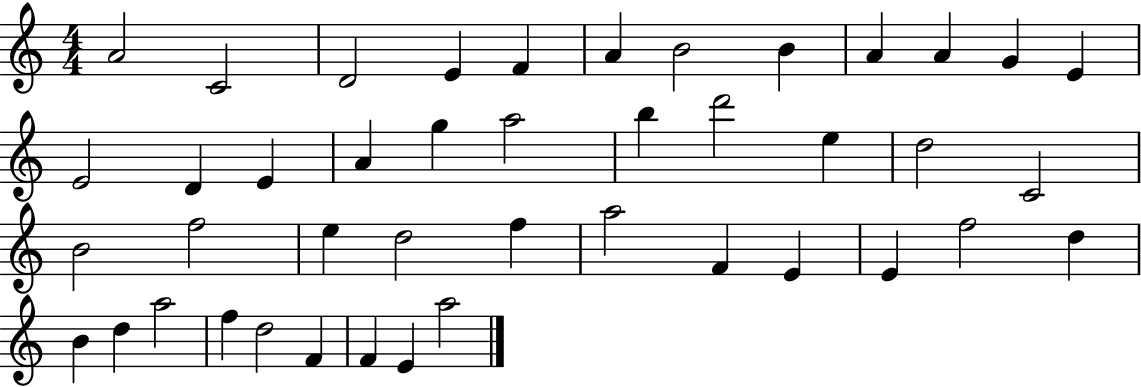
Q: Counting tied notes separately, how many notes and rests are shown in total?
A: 43